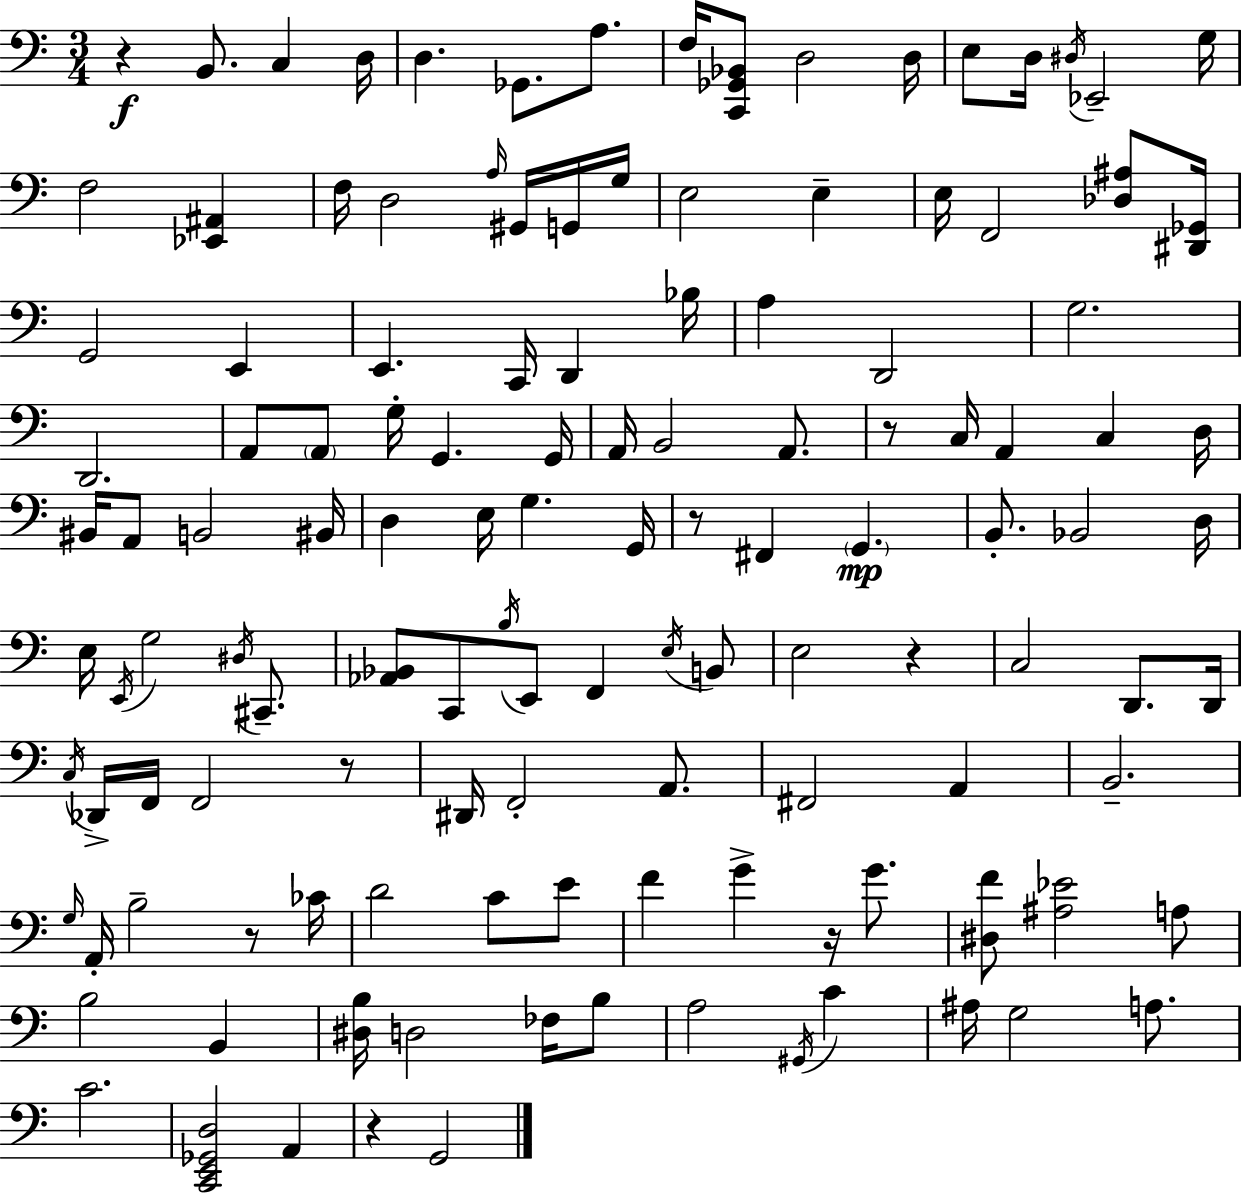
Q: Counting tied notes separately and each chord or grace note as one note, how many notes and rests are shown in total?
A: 127